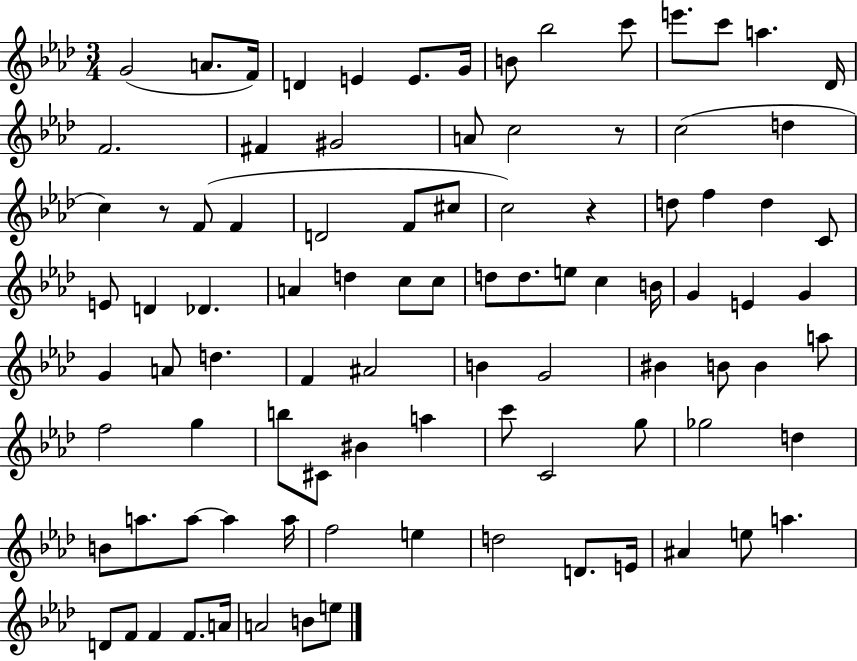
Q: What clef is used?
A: treble